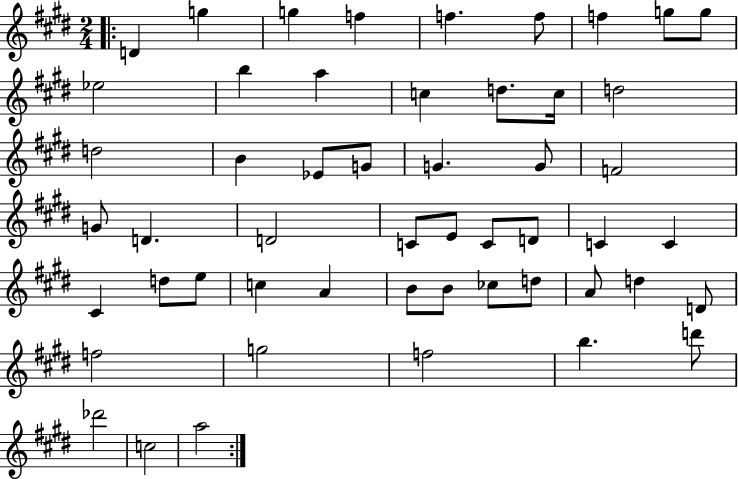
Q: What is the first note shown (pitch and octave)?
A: D4